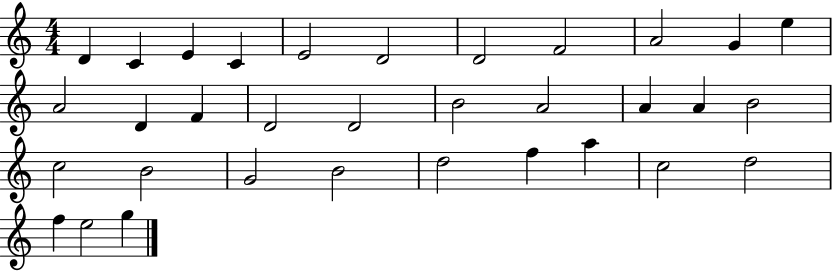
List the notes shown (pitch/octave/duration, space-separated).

D4/q C4/q E4/q C4/q E4/h D4/h D4/h F4/h A4/h G4/q E5/q A4/h D4/q F4/q D4/h D4/h B4/h A4/h A4/q A4/q B4/h C5/h B4/h G4/h B4/h D5/h F5/q A5/q C5/h D5/h F5/q E5/h G5/q